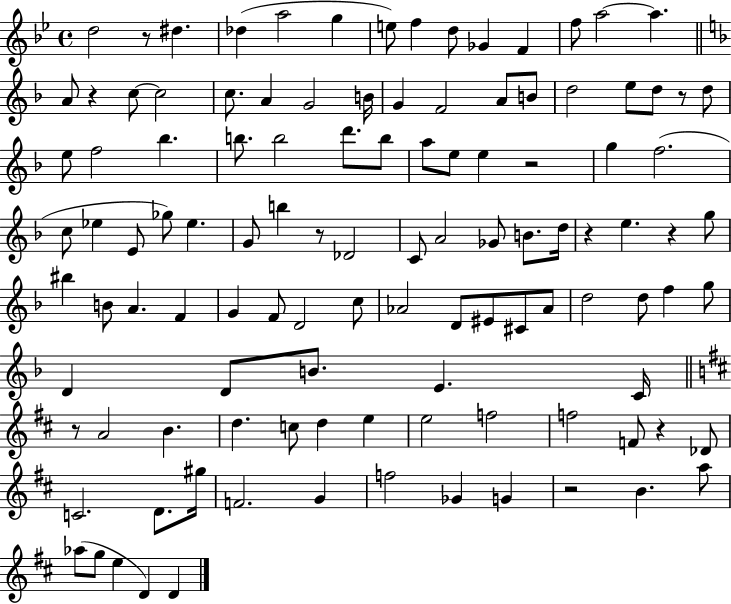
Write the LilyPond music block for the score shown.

{
  \clef treble
  \time 4/4
  \defaultTimeSignature
  \key bes \major
  d''2 r8 dis''4. | des''4( a''2 g''4 | e''8) f''4 d''8 ges'4 f'4 | f''8 a''2~ a''4. | \break \bar "||" \break \key f \major a'8 r4 c''8~ c''2 | c''8. a'4 g'2 b'16 | g'4 f'2 a'8 b'8 | d''2 e''8 d''8 r8 d''8 | \break e''8 f''2 bes''4. | b''8. b''2 d'''8. b''8 | a''8 e''8 e''4 r2 | g''4 f''2.( | \break c''8 ees''4 e'8 ges''8) ees''4. | g'8 b''4 r8 des'2 | c'8 a'2 ges'8 b'8. d''16 | r4 e''4. r4 g''8 | \break bis''4 b'8 a'4. f'4 | g'4 f'8 d'2 c''8 | aes'2 d'8 eis'8 cis'8 aes'8 | d''2 d''8 f''4 g''8 | \break d'4 d'8 b'8. e'4. c'16 | \bar "||" \break \key d \major r8 a'2 b'4. | d''4. c''8 d''4 e''4 | e''2 f''2 | f''2 f'8 r4 des'8 | \break c'2. d'8. gis''16 | f'2. g'4 | f''2 ges'4 g'4 | r2 b'4. a''8 | \break aes''8( g''8 e''4 d'4) d'4 | \bar "|."
}